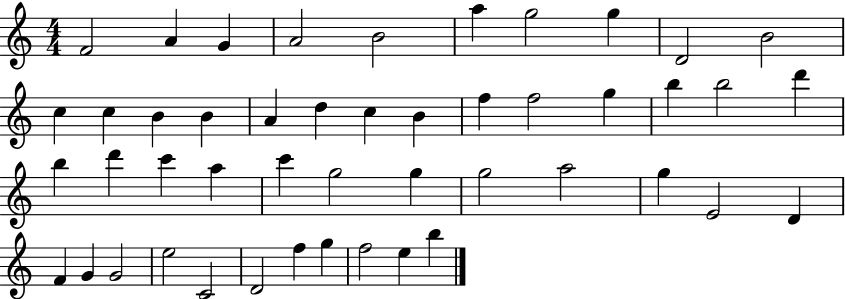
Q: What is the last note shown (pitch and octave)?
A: B5